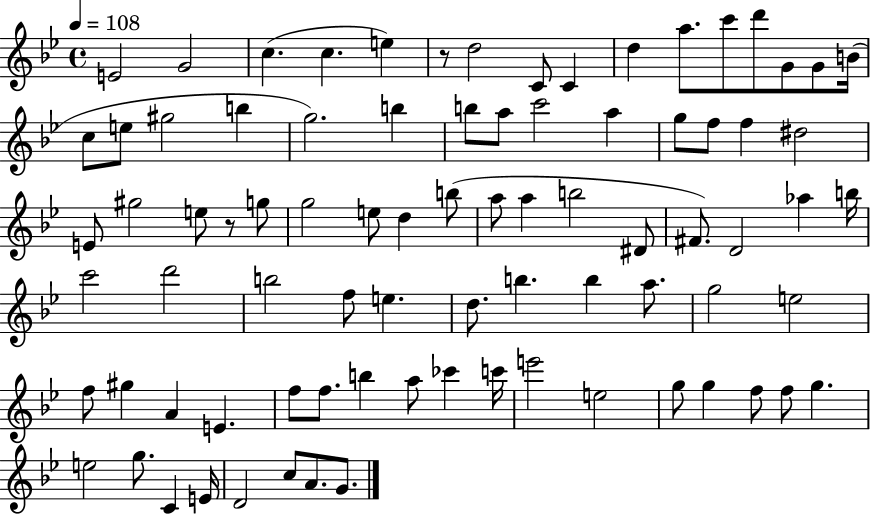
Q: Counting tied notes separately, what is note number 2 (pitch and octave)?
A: G4